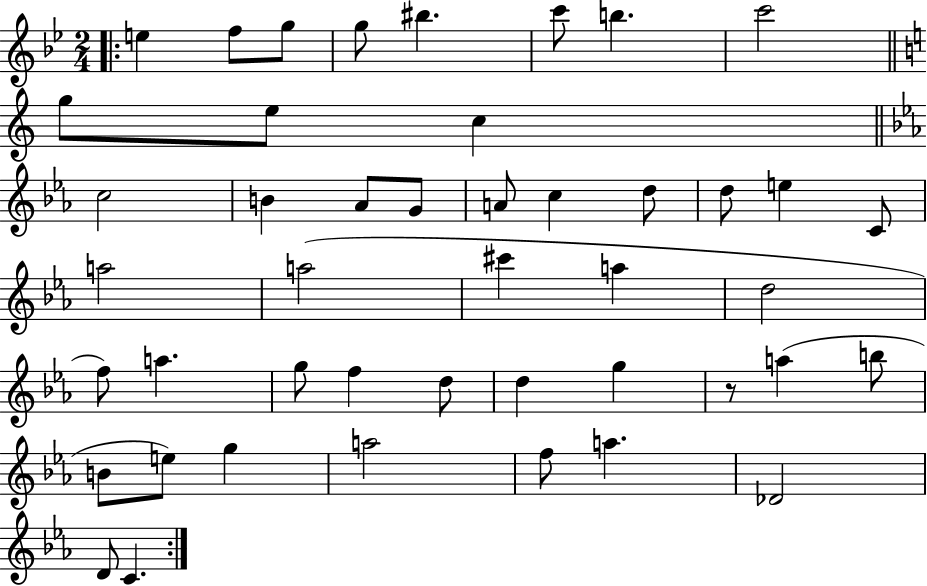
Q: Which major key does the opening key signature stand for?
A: Bb major